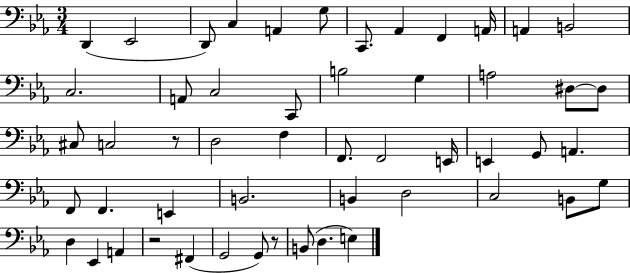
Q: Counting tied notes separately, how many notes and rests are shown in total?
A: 52